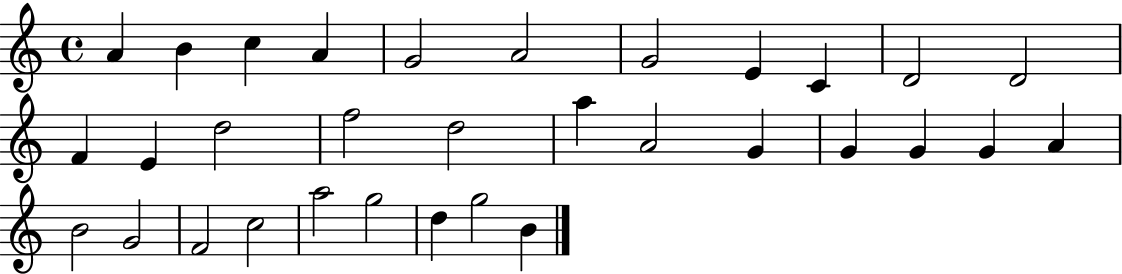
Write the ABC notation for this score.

X:1
T:
M:C
L:1/8
K:C
A2 B2 c2 A2 | G4 A4 | G4 E2 C2 | D4 D4 |
F2 E2 d4 | f4 d4 | a2 A4 G2 | G2 G2 G2 A2 |
B4 G4 | F4 c4 | a4 g4 | d2 g4 B2 |]